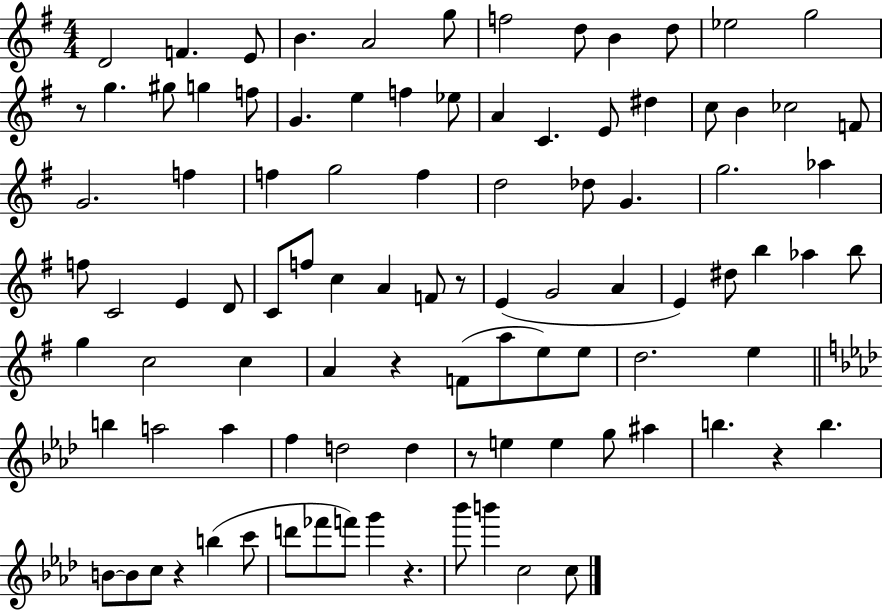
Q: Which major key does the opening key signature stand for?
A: G major